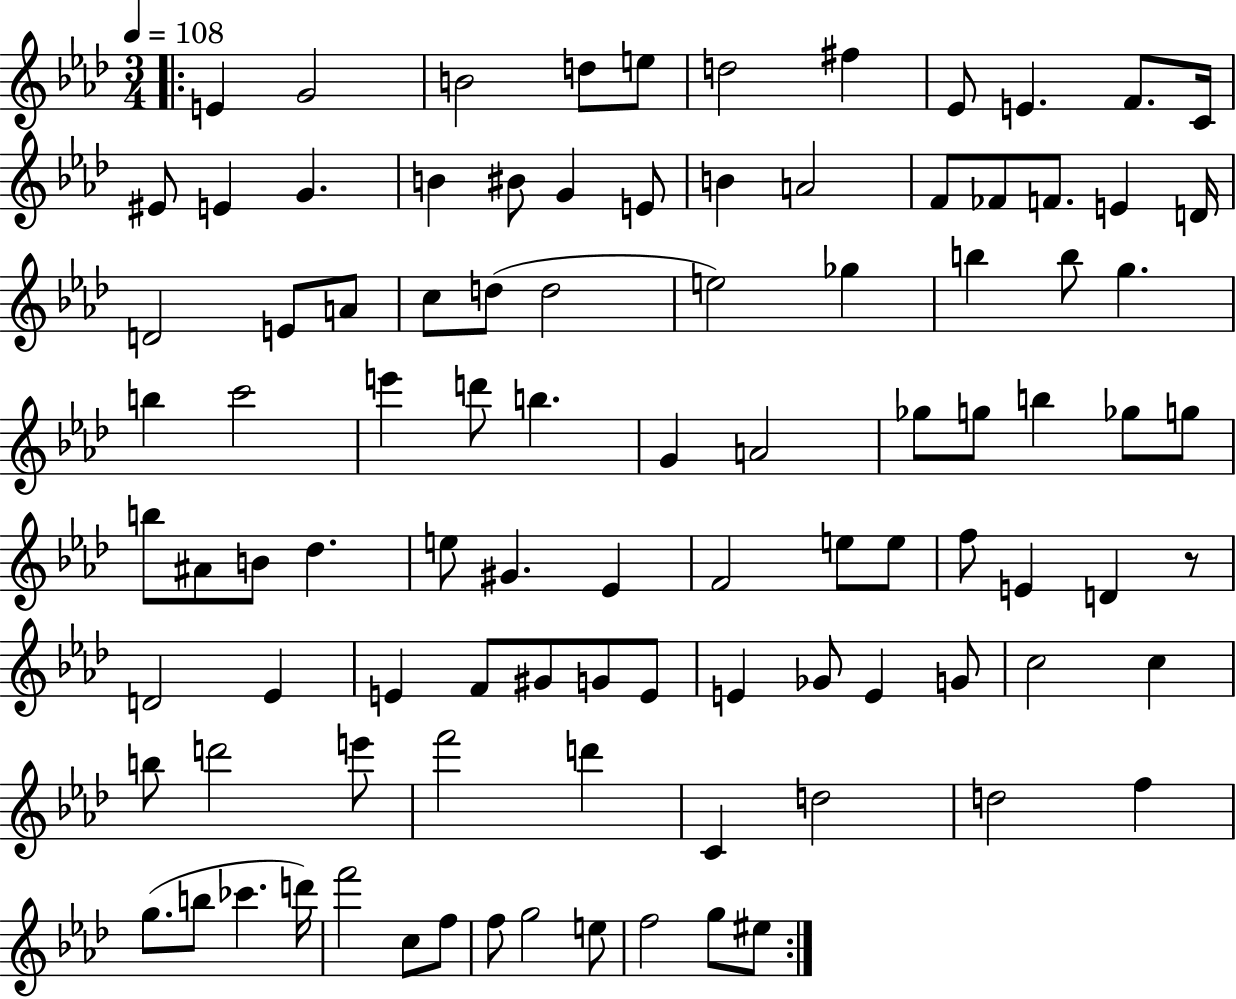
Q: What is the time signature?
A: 3/4